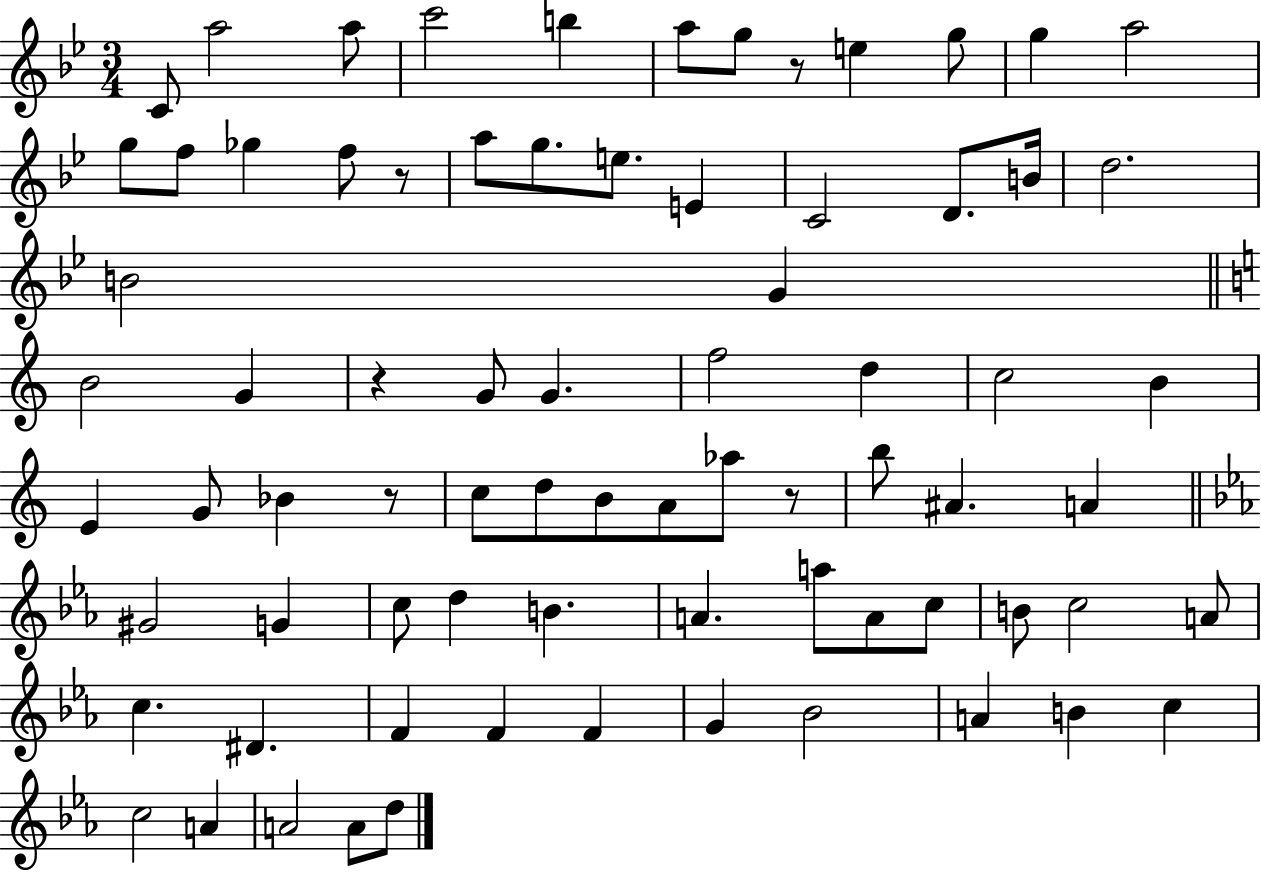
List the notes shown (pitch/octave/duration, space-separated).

C4/e A5/h A5/e C6/h B5/q A5/e G5/e R/e E5/q G5/e G5/q A5/h G5/e F5/e Gb5/q F5/e R/e A5/e G5/e. E5/e. E4/q C4/h D4/e. B4/s D5/h. B4/h G4/q B4/h G4/q R/q G4/e G4/q. F5/h D5/q C5/h B4/q E4/q G4/e Bb4/q R/e C5/e D5/e B4/e A4/e Ab5/e R/e B5/e A#4/q. A4/q G#4/h G4/q C5/e D5/q B4/q. A4/q. A5/e A4/e C5/e B4/e C5/h A4/e C5/q. D#4/q. F4/q F4/q F4/q G4/q Bb4/h A4/q B4/q C5/q C5/h A4/q A4/h A4/e D5/e